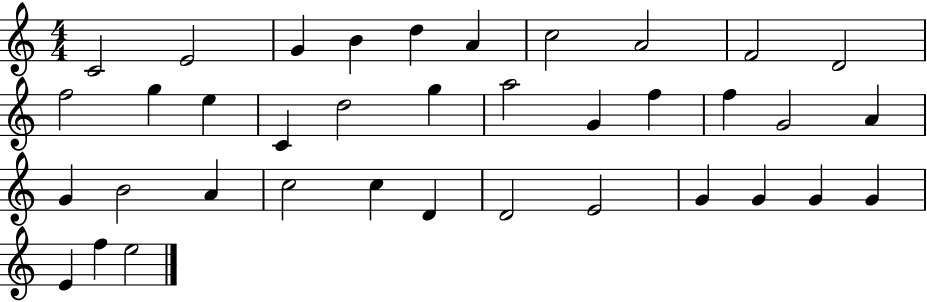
{
  \clef treble
  \numericTimeSignature
  \time 4/4
  \key c \major
  c'2 e'2 | g'4 b'4 d''4 a'4 | c''2 a'2 | f'2 d'2 | \break f''2 g''4 e''4 | c'4 d''2 g''4 | a''2 g'4 f''4 | f''4 g'2 a'4 | \break g'4 b'2 a'4 | c''2 c''4 d'4 | d'2 e'2 | g'4 g'4 g'4 g'4 | \break e'4 f''4 e''2 | \bar "|."
}